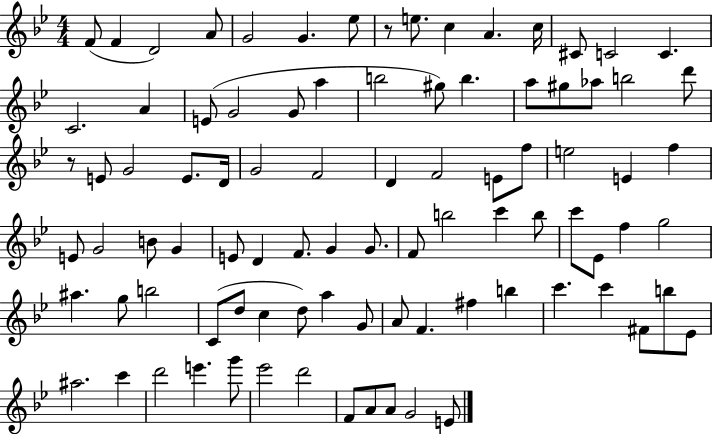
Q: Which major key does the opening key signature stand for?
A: Bb major